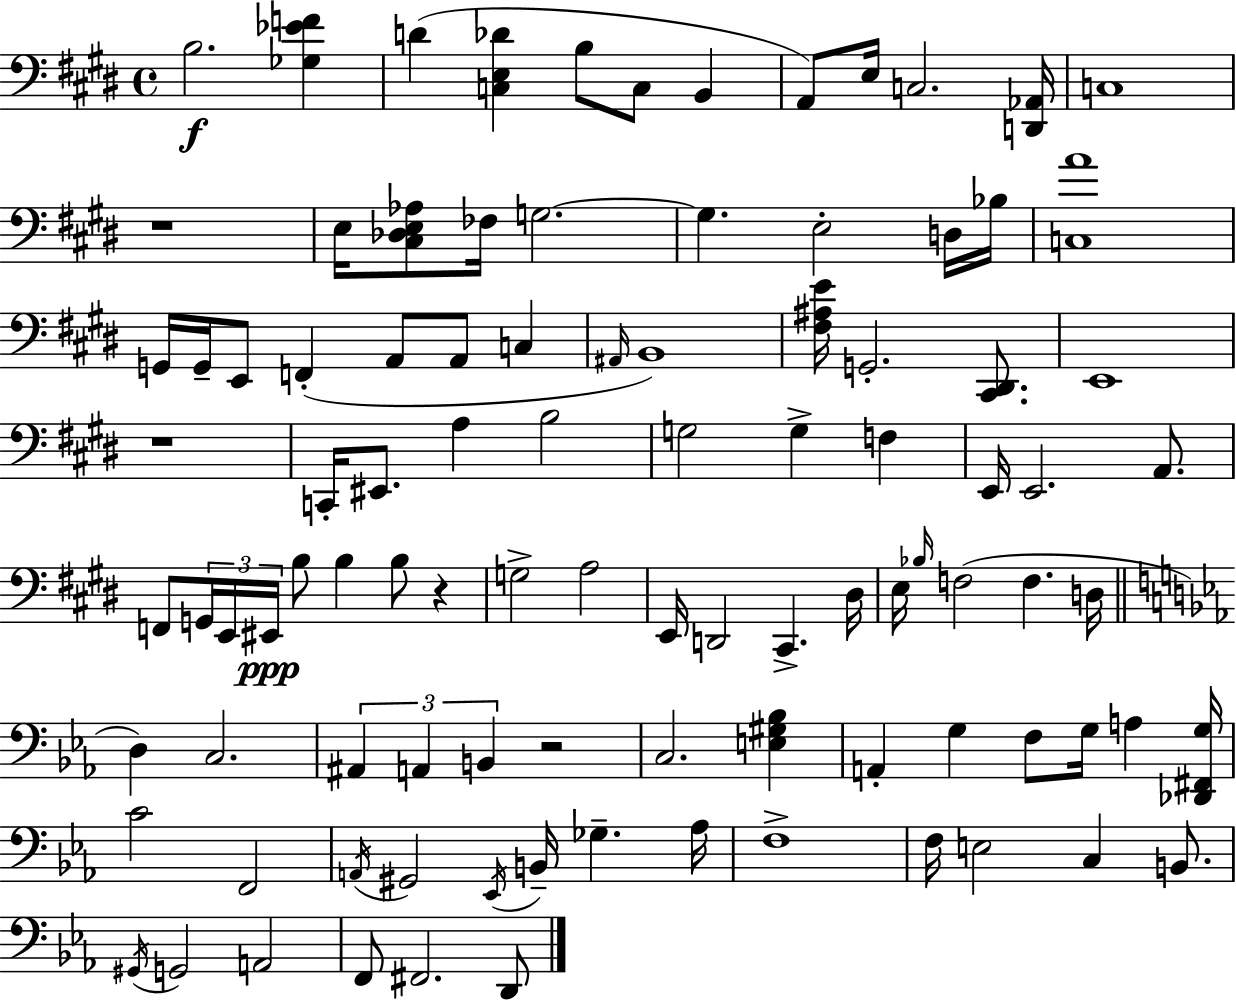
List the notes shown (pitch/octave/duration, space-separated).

B3/h. [Gb3,Eb4,F4]/q D4/q [C3,E3,Db4]/q B3/e C3/e B2/q A2/e E3/s C3/h. [D2,Ab2]/s C3/w R/w E3/s [C#3,Db3,E3,Ab3]/e Fb3/s G3/h. G3/q. E3/h D3/s Bb3/s [C3,A4]/w G2/s G2/s E2/e F2/q A2/e A2/e C3/q {A#2/s} B2/w [F#3,A#3,E4]/s G2/h. [C#2,D#2]/e. E2/w R/w C2/s E#2/e. A3/q B3/h G3/h G3/q F3/q E2/s E2/h. A2/e. F2/e 3(G2/s E2/s E#2/s) B3/e B3/q B3/e R/q G3/h A3/h E2/s D2/h C#2/q. D#3/s E3/s {Bb3/s} F3/h F3/q. D3/s D3/q C3/h. 3(A#2/q A2/q B2/q) R/h C3/h. [E3,G#3,Bb3]/q A2/q G3/q F3/e G3/s A3/q [Db2,F#2,G3]/s C4/h F2/h {A2/s} G#2/h {Eb2/s} B2/s Gb3/q. Ab3/s F3/w F3/s E3/h C3/q B2/e. {G#2/s} G2/h A2/h F2/e F#2/h. D2/e